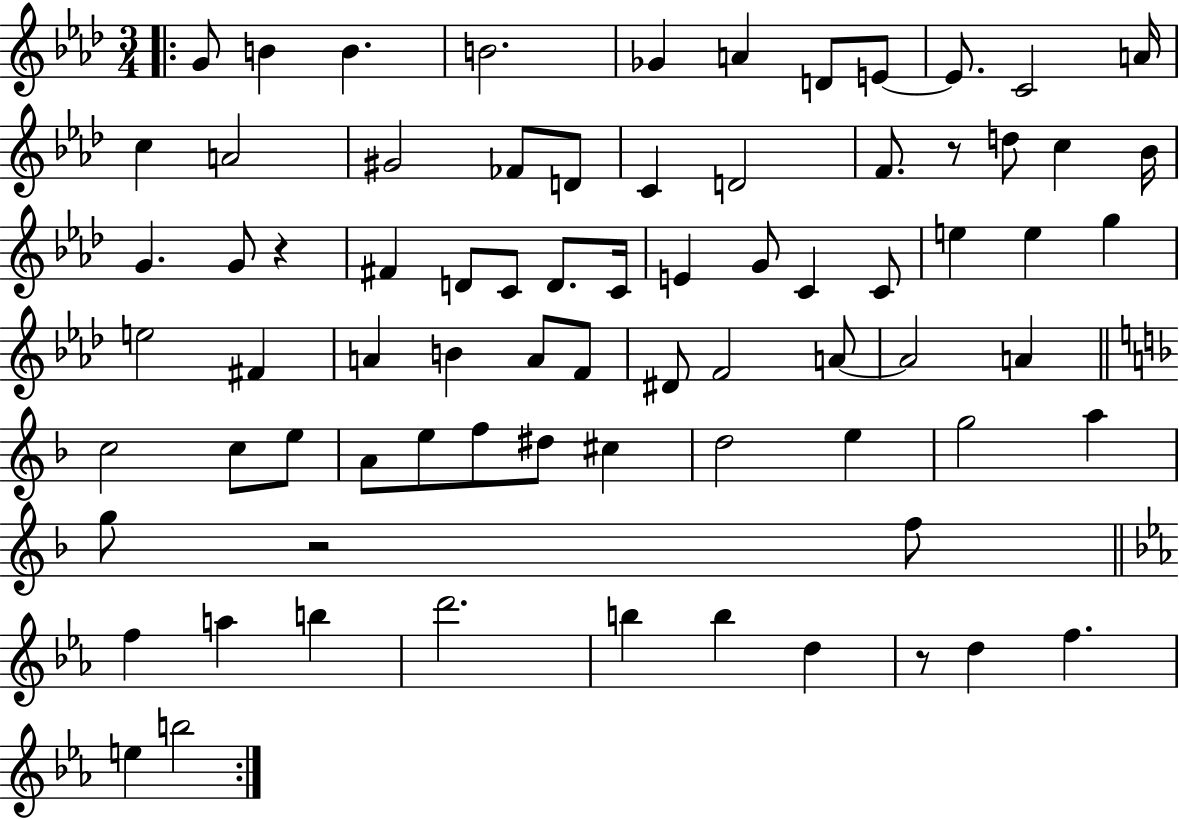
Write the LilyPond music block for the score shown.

{
  \clef treble
  \numericTimeSignature
  \time 3/4
  \key aes \major
  \repeat volta 2 { \bar ".|:" g'8 b'4 b'4. | b'2. | ges'4 a'4 d'8 e'8~ | e'8. c'2 a'16 | \break c''4 a'2 | gis'2 fes'8 d'8 | c'4 d'2 | f'8. r8 d''8 c''4 bes'16 | \break g'4. g'8 r4 | fis'4 d'8 c'8 d'8. c'16 | e'4 g'8 c'4 c'8 | e''4 e''4 g''4 | \break e''2 fis'4 | a'4 b'4 a'8 f'8 | dis'8 f'2 a'8~ | a'2 a'4 | \break \bar "||" \break \key d \minor c''2 c''8 e''8 | a'8 e''8 f''8 dis''8 cis''4 | d''2 e''4 | g''2 a''4 | \break g''8 r2 f''8 | \bar "||" \break \key c \minor f''4 a''4 b''4 | d'''2. | b''4 b''4 d''4 | r8 d''4 f''4. | \break e''4 b''2 | }
}